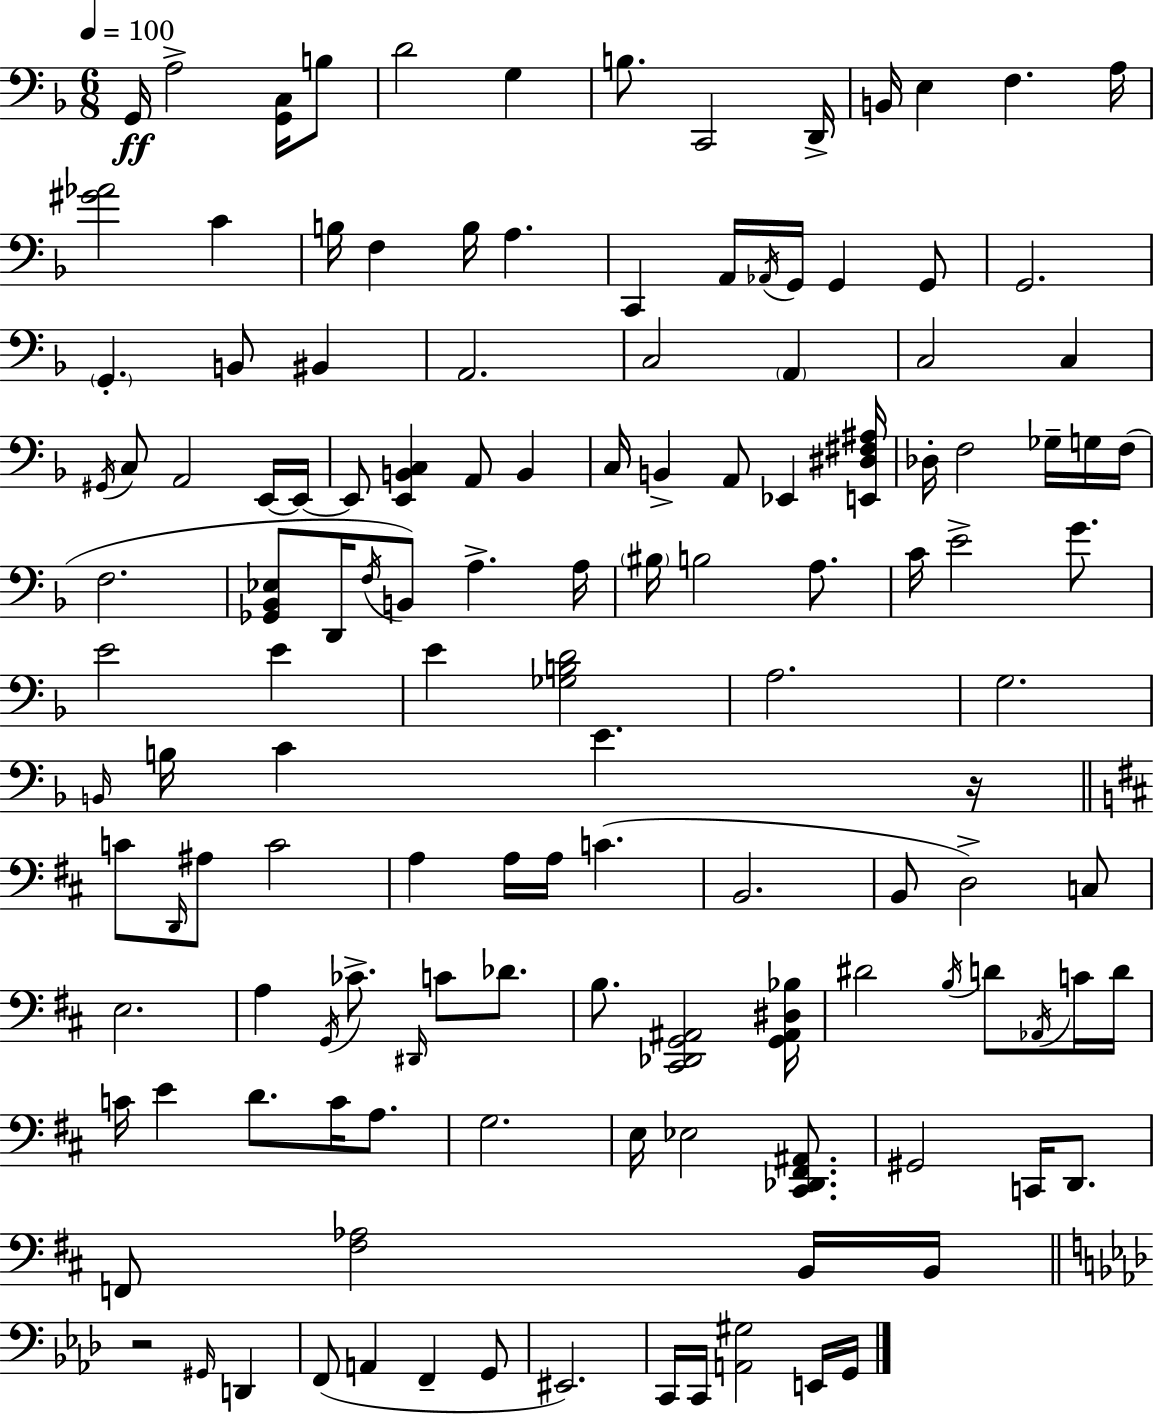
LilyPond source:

{
  \clef bass
  \numericTimeSignature
  \time 6/8
  \key f \major
  \tempo 4 = 100
  g,16\ff a2-> <g, c>16 b8 | d'2 g4 | b8. c,2 d,16-> | b,16 e4 f4. a16 | \break <gis' aes'>2 c'4 | b16 f4 b16 a4. | c,4 a,16 \acciaccatura { aes,16 } g,16 g,4 g,8 | g,2. | \break \parenthesize g,4.-. b,8 bis,4 | a,2. | c2 \parenthesize a,4 | c2 c4 | \break \acciaccatura { gis,16 } c8 a,2 e,16~ e,16~ | e,8 <e, b, c>4 a,8 b,4 | c16 b,4-> a,8 ees,4 <e, dis fis ais>16 | des16-. f2 ges16-- g16 f16( | \break f2. | <ges, bes, ees>8 d,16 \acciaccatura { f16 } b,8) a4.-> a16 | \parenthesize bis16 b2 a8. | c'16 e'2-> g'8. | \break e'2 e'4 | e'4 <ges b d'>2 | a2. | g2. | \break \grace { b,16 } b16 c'4 e'4. r16 | \bar "||" \break \key d \major c'8 \grace { d,16 } ais8 c'2 | a4 a16 a16 c'4.( | b,2. | b,8 d2->) c8 | \break e2. | a4 \acciaccatura { g,16 } ces'8.-> \grace { dis,16 } c'8 des'8. | b8. <cis, des, g, ais,>2 <g, ais, dis bes>16 | dis'2 \acciaccatura { b16 } d'8 \acciaccatura { aes,16 } c'16 d'16 | \break c'16 e'4 d'8. c'16 a8. | g2. | e16 ees2 <cis, des, fis, ais,>8. | gis,2 c,16 d,8. | \break f,8 <fis aes>2 b,16 b,16 | \bar "||" \break \key f \minor r2 \grace { gis,16 } d,4 | f,8( a,4 f,4-- g,8 | eis,2.) | c,16 c,16 <a, gis>2 e,16 g,16 | \break \bar "|."
}